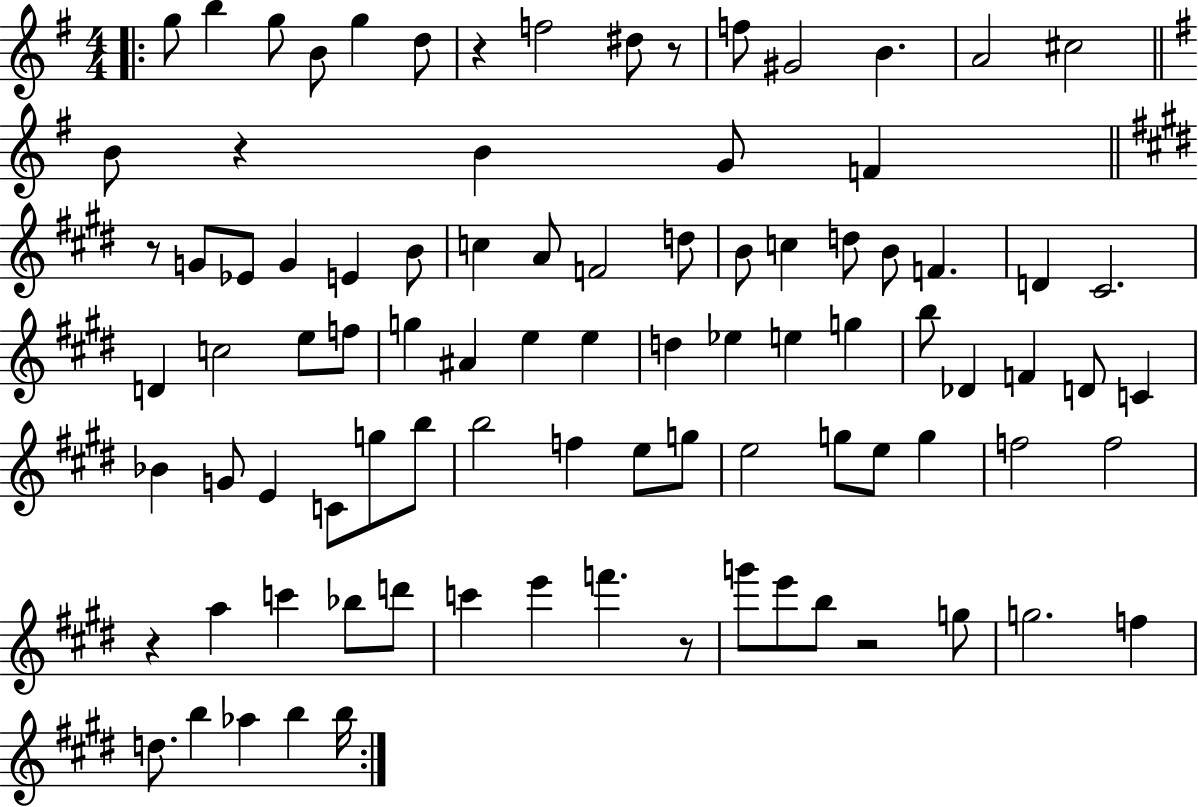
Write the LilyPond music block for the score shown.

{
  \clef treble
  \numericTimeSignature
  \time 4/4
  \key g \major
  \repeat volta 2 { \bar ".|:" g''8 b''4 g''8 b'8 g''4 d''8 | r4 f''2 dis''8 r8 | f''8 gis'2 b'4. | a'2 cis''2 | \break \bar "||" \break \key g \major b'8 r4 b'4 g'8 f'4 | \bar "||" \break \key e \major r8 g'8 ees'8 g'4 e'4 b'8 | c''4 a'8 f'2 d''8 | b'8 c''4 d''8 b'8 f'4. | d'4 cis'2. | \break d'4 c''2 e''8 f''8 | g''4 ais'4 e''4 e''4 | d''4 ees''4 e''4 g''4 | b''8 des'4 f'4 d'8 c'4 | \break bes'4 g'8 e'4 c'8 g''8 b''8 | b''2 f''4 e''8 g''8 | e''2 g''8 e''8 g''4 | f''2 f''2 | \break r4 a''4 c'''4 bes''8 d'''8 | c'''4 e'''4 f'''4. r8 | g'''8 e'''8 b''8 r2 g''8 | g''2. f''4 | \break d''8. b''4 aes''4 b''4 b''16 | }
}